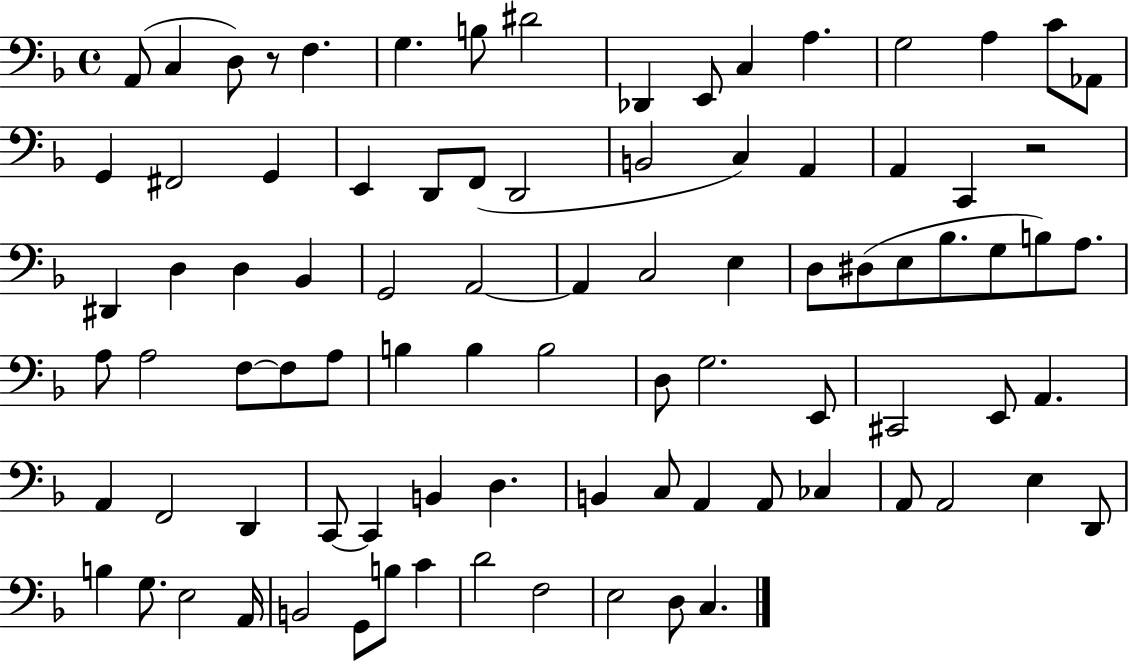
A2/e C3/q D3/e R/e F3/q. G3/q. B3/e D#4/h Db2/q E2/e C3/q A3/q. G3/h A3/q C4/e Ab2/e G2/q F#2/h G2/q E2/q D2/e F2/e D2/h B2/h C3/q A2/q A2/q C2/q R/h D#2/q D3/q D3/q Bb2/q G2/h A2/h A2/q C3/h E3/q D3/e D#3/e E3/e Bb3/e. G3/e B3/e A3/e. A3/e A3/h F3/e F3/e A3/e B3/q B3/q B3/h D3/e G3/h. E2/e C#2/h E2/e A2/q. A2/q F2/h D2/q C2/e C2/q B2/q D3/q. B2/q C3/e A2/q A2/e Cb3/q A2/e A2/h E3/q D2/e B3/q G3/e. E3/h A2/s B2/h G2/e B3/e C4/q D4/h F3/h E3/h D3/e C3/q.